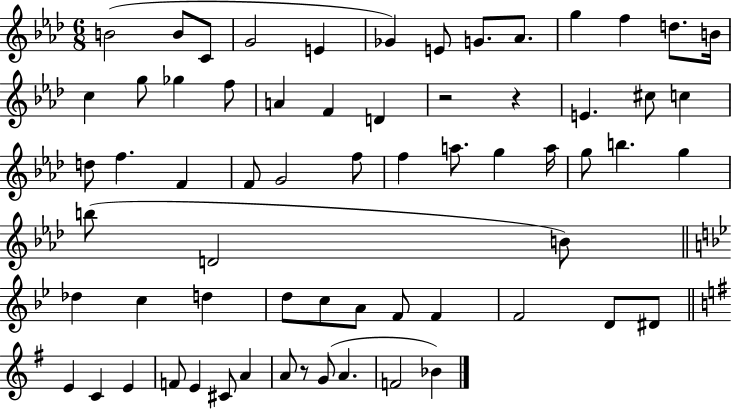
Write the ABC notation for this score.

X:1
T:
M:6/8
L:1/8
K:Ab
(=B4 =B C | G4 =E2 | _G2) =E =G3/2 A3/2 | g2 f2 =d3/2 =B/2 |
c2 g _g2 f | =A2 F2 =D2 | z4 z2 | =E3 ^c =c2 |
=d f3 F2 | F G4 f | f2 =a3/2 g2 =a/2 | g =b3 g2 |
(=b =D4 =B) ||
K:Gm
_d2 c2 =d2 | d c A F F2 | F4 D ^D ||
K:G
E2 C2 E2 | =F E2 ^C A2 | A z (G A3 | =F4 _B2) |]